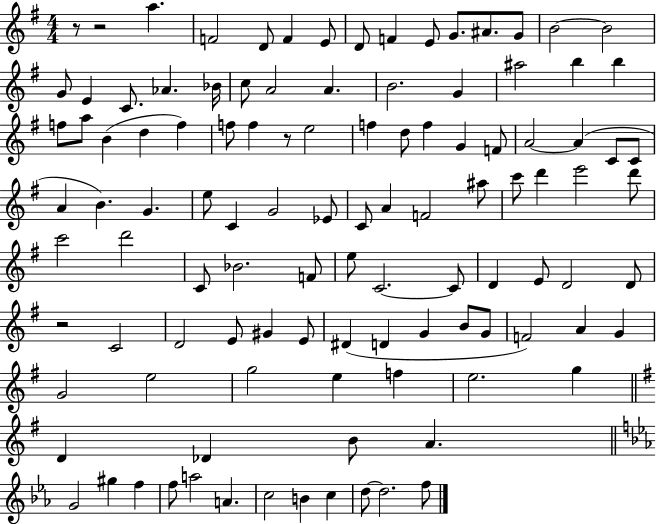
X:1
T:
M:4/4
L:1/8
K:G
z z4 a3 | =F4 D =F2 E | D =F2 E G3/2 ^A3/2 G | B4- B4 |
G E2 C3/2 _A3 _B/2 | c A4 A3 | B6 G2 | ^a4 b2 b2 |
=f a (B2 d2 =f2) | =f =f2 z e4 | =f2 d =f2 G2 =F | A4- (A2 C C |
A2 B3) G3 | e C2 G4 _E | C A2 =F4 ^a | c' d'2 e'4 d' |
c'4 d'4 | C _B6 =F | e C6- C | D2 E D4 D |
z4 C4 | D4 E ^G2 E | (^D2 =D2 G2 B G | =F4) A2 G2 |
G4 e4 | g4 e2 =f2 | e6 g2 ||
K:G
D2 _D2 B A3 ||
K:Cm
G4 ^g2 f2 | f =a4 =A3 | c4 =B2 c2 | d- d6 f |]